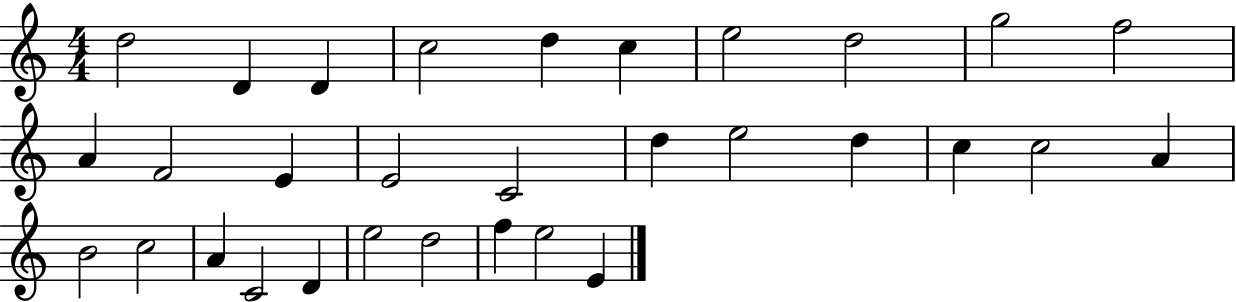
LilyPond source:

{
  \clef treble
  \numericTimeSignature
  \time 4/4
  \key c \major
  d''2 d'4 d'4 | c''2 d''4 c''4 | e''2 d''2 | g''2 f''2 | \break a'4 f'2 e'4 | e'2 c'2 | d''4 e''2 d''4 | c''4 c''2 a'4 | \break b'2 c''2 | a'4 c'2 d'4 | e''2 d''2 | f''4 e''2 e'4 | \break \bar "|."
}